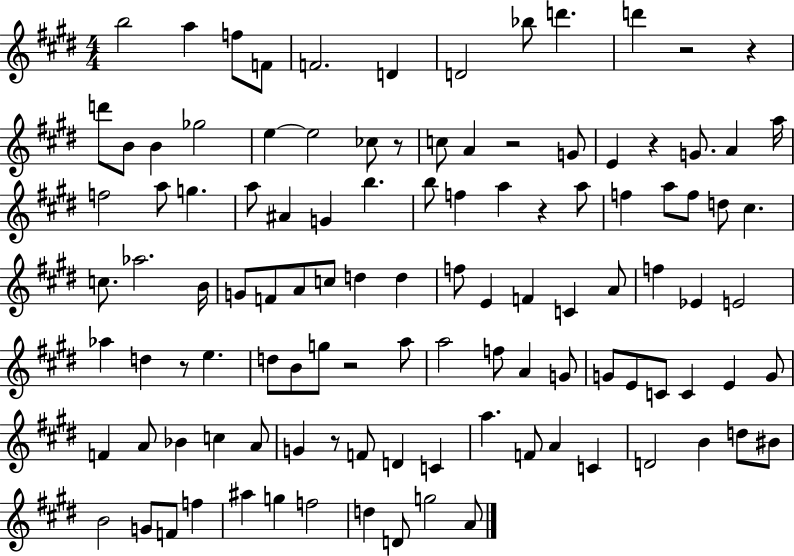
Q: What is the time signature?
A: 4/4